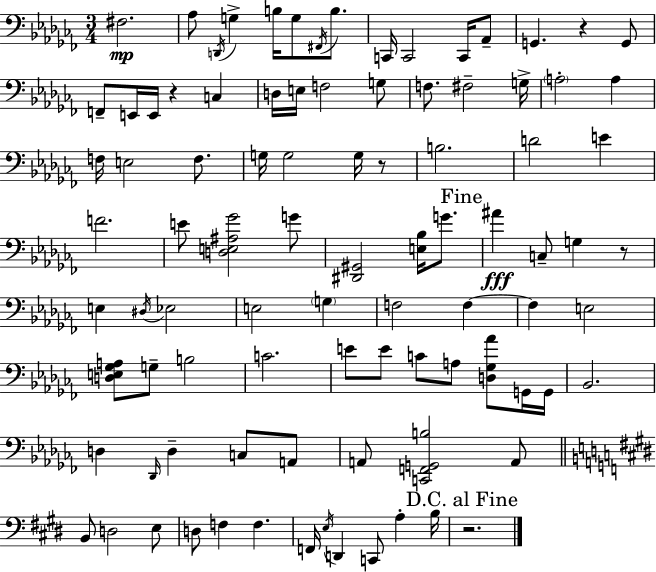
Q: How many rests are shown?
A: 5